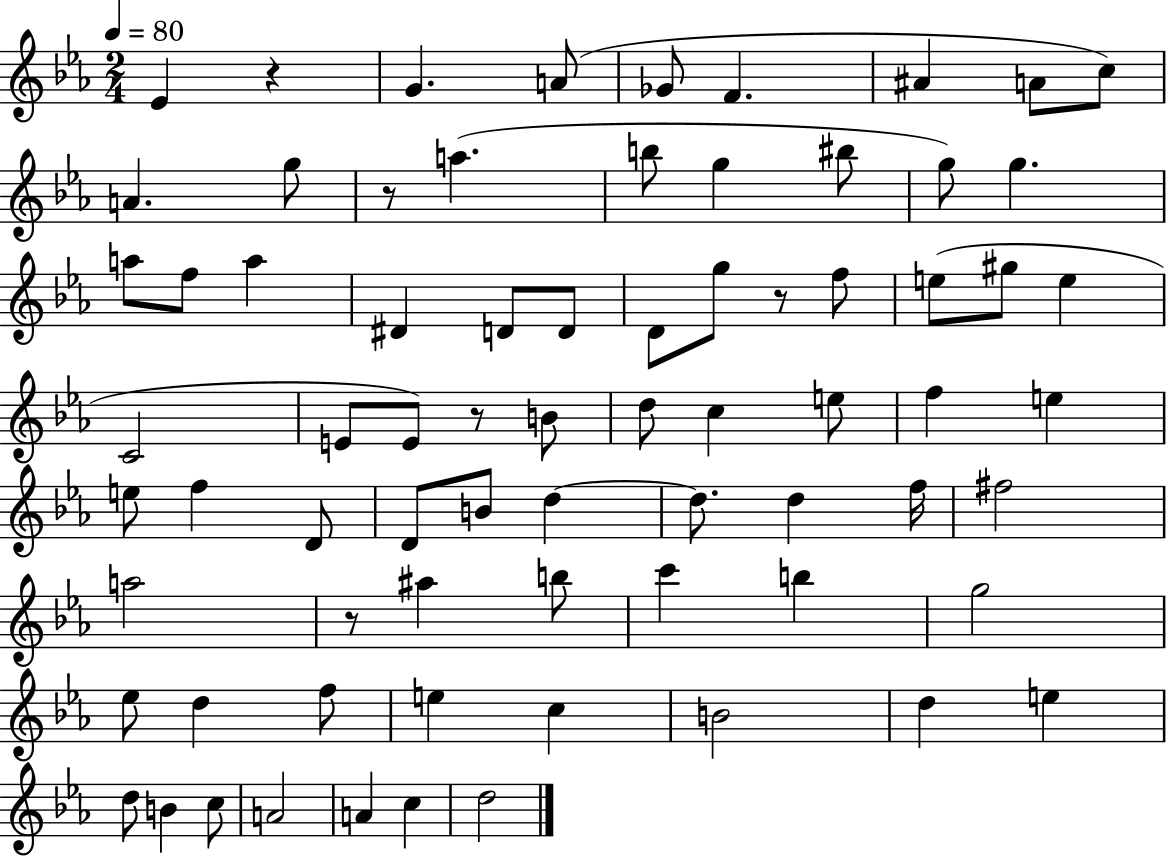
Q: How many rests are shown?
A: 5